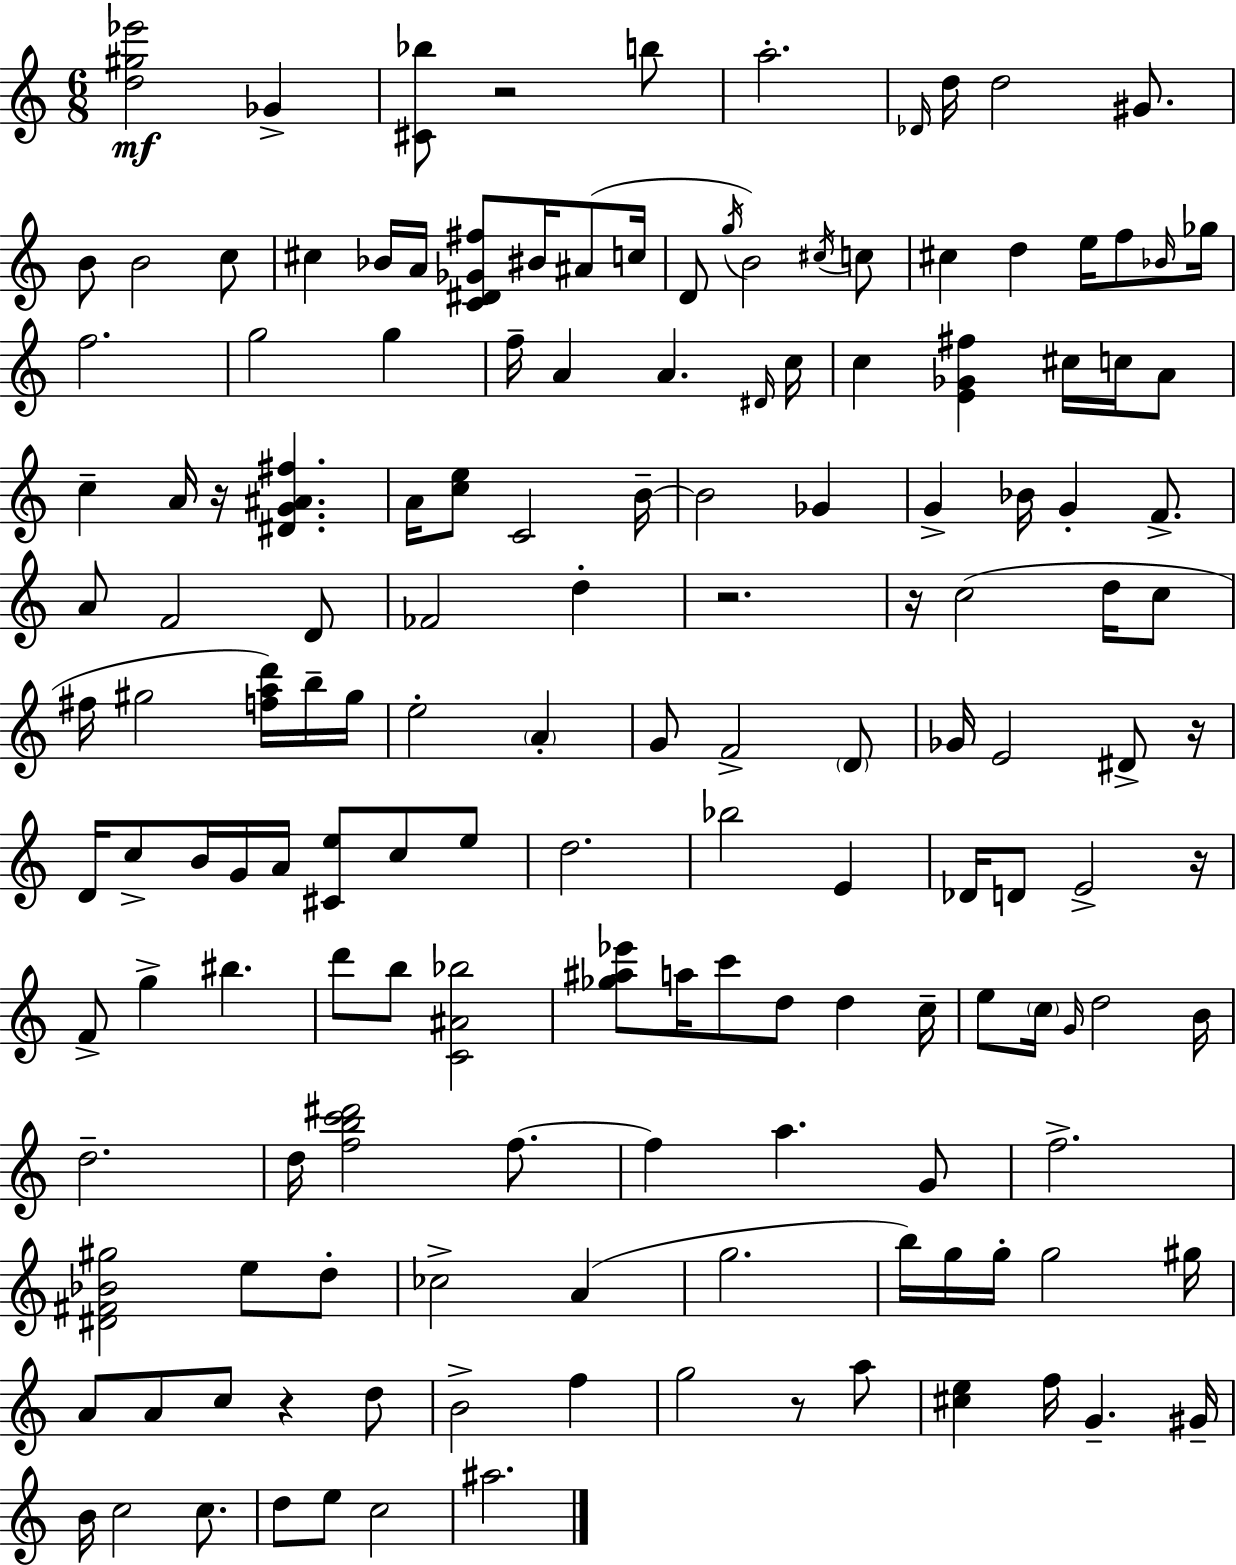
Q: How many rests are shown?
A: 8